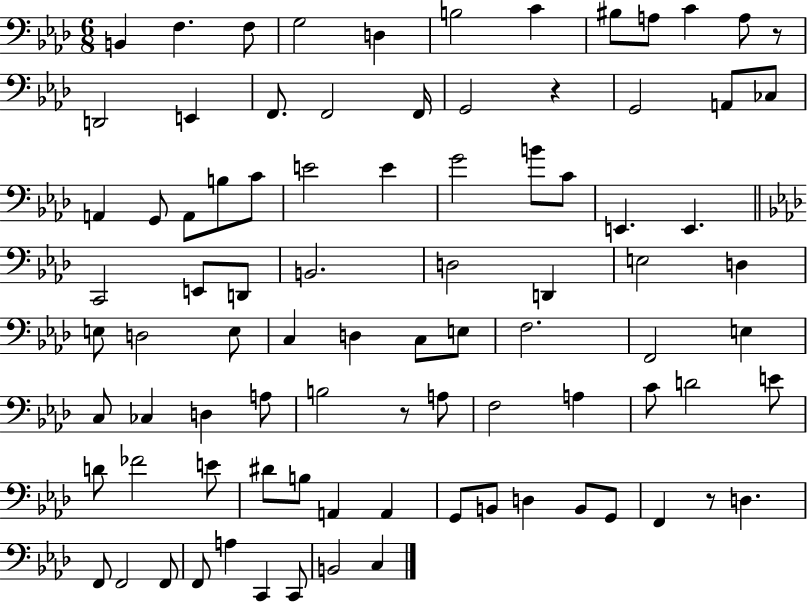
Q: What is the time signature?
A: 6/8